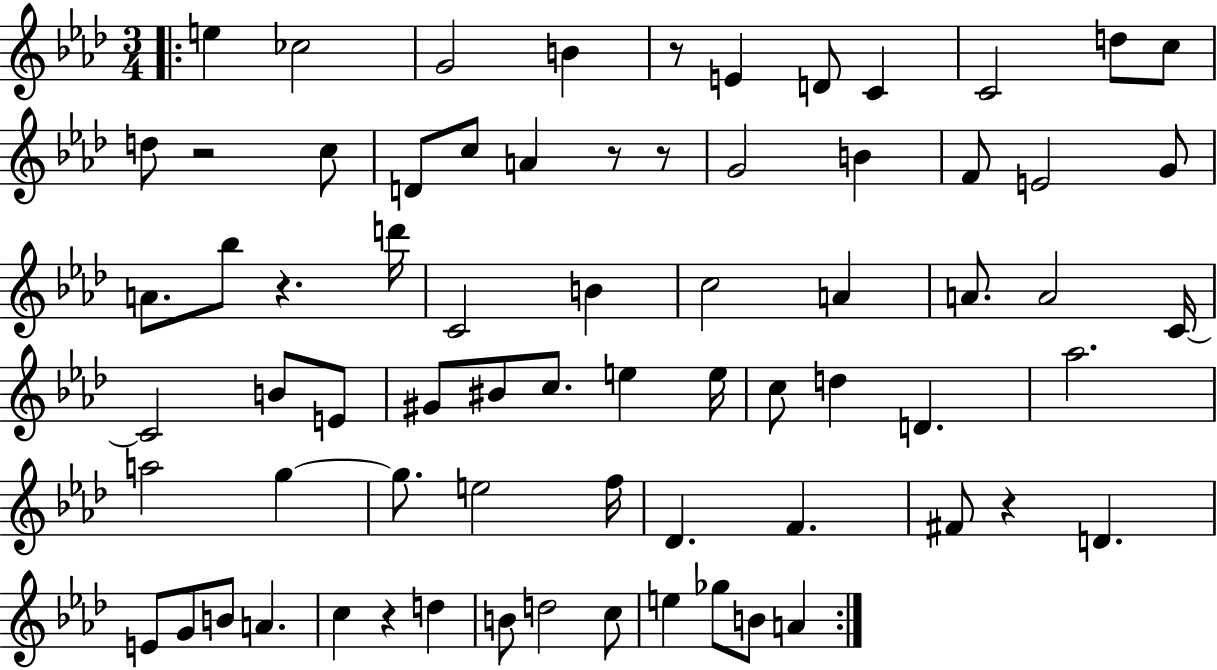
E5/q Cb5/h G4/h B4/q R/e E4/q D4/e C4/q C4/h D5/e C5/e D5/e R/h C5/e D4/e C5/e A4/q R/e R/e G4/h B4/q F4/e E4/h G4/e A4/e. Bb5/e R/q. D6/s C4/h B4/q C5/h A4/q A4/e. A4/h C4/s C4/h B4/e E4/e G#4/e B#4/e C5/e. E5/q E5/s C5/e D5/q D4/q. Ab5/h. A5/h G5/q G5/e. E5/h F5/s Db4/q. F4/q. F#4/e R/q D4/q. E4/e G4/e B4/e A4/q. C5/q R/q D5/q B4/e D5/h C5/e E5/q Gb5/e B4/e A4/q